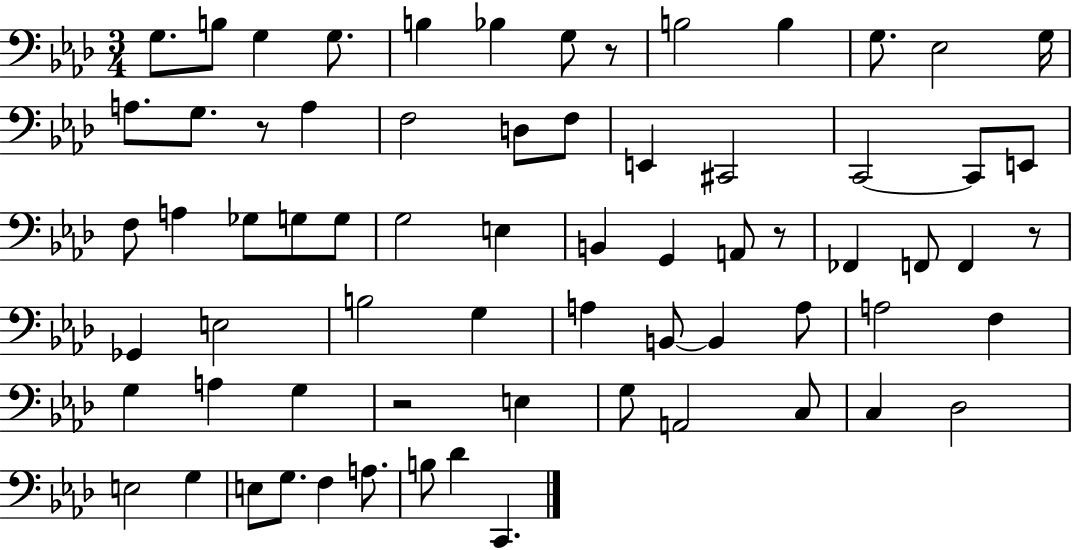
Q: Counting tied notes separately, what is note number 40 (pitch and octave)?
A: G3